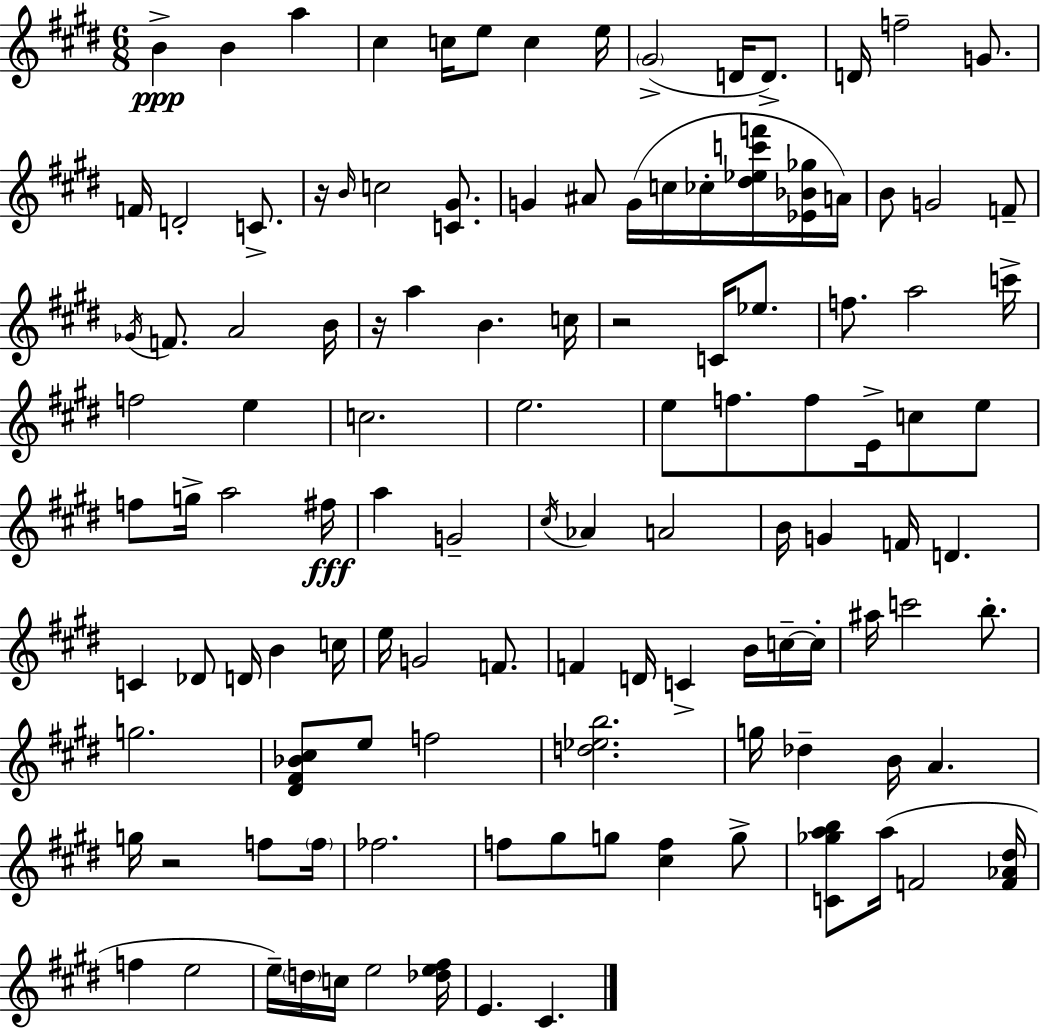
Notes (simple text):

B4/q B4/q A5/q C#5/q C5/s E5/e C5/q E5/s G#4/h D4/s D4/e. D4/s F5/h G4/e. F4/s D4/h C4/e. R/s {B4/s} C5/h [C4,G#4]/e. G4/q A#4/e G4/s C5/s Cb5/s [D#5,Eb5,C6,F6]/s [Eb4,Bb4,Gb5]/s A4/s B4/e G4/h F4/e {Gb4/s} F4/e. A4/h B4/s R/s A5/q B4/q. C5/s R/h C4/s Eb5/e. F5/e. A5/h C6/s F5/h E5/q C5/h. E5/h. E5/e F5/e. F5/e E4/s C5/e E5/e F5/e G5/s A5/h F#5/s A5/q G4/h {C#5/s} Ab4/q A4/h B4/s G4/q F4/s D4/q. C4/q Db4/e D4/s B4/q C5/s E5/s G4/h F4/e. F4/q D4/s C4/q B4/s C5/s C5/s A#5/s C6/h B5/e. G5/h. [D#4,F#4,Bb4,C#5]/e E5/e F5/h [D5,Eb5,B5]/h. G5/s Db5/q B4/s A4/q. G5/s R/h F5/e F5/s Fb5/h. F5/e G#5/e G5/e [C#5,F5]/q G5/e [C4,Gb5,A5,B5]/e A5/s F4/h [F4,Ab4,D#5]/s F5/q E5/h E5/s D5/s C5/s E5/h [Db5,E5,F#5]/s E4/q. C#4/q.